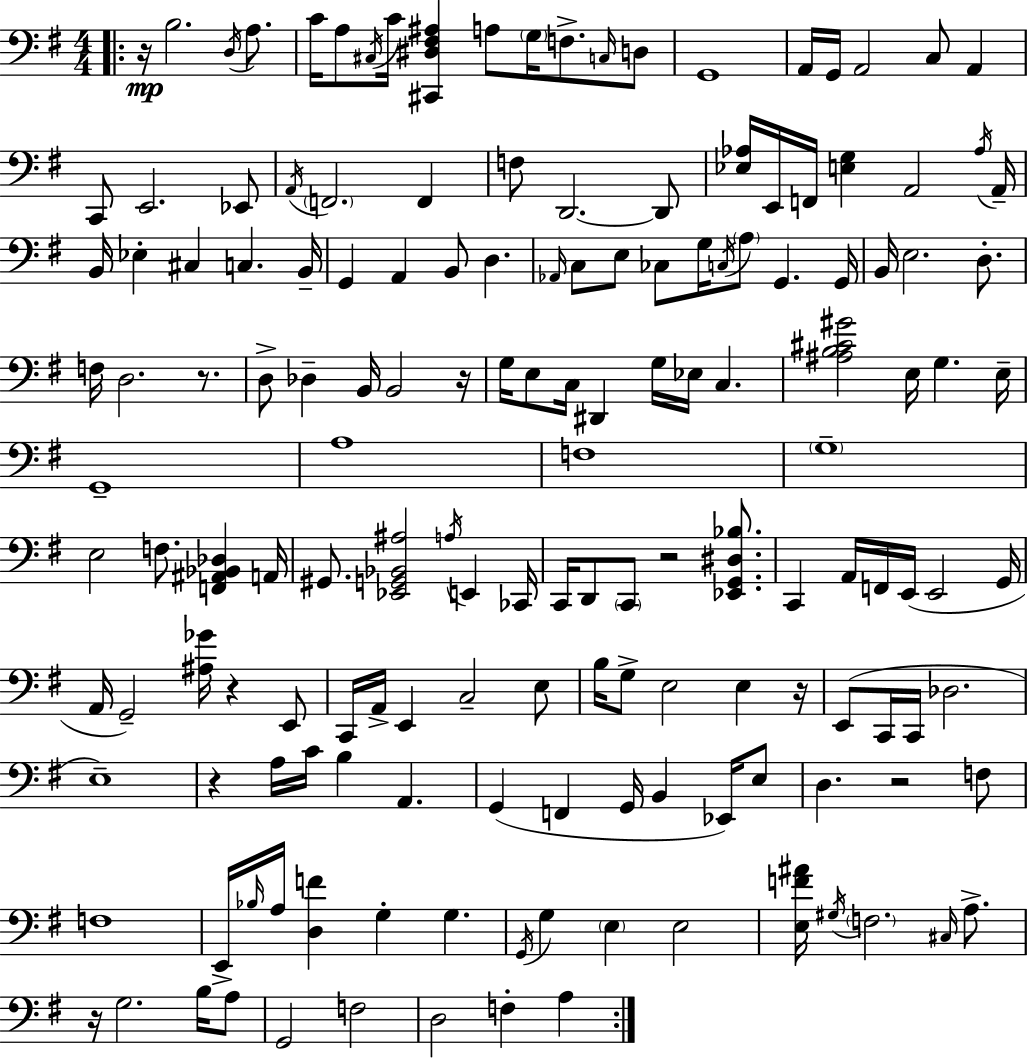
R/s B3/h. {D3/s} A3/e. C4/s A3/e {C#3/s} C4/s [C#2,D#3,F#3,A#3]/q A3/e G3/s F3/e. {C3/s} D3/e G2/w A2/s G2/s A2/h C3/e A2/q C2/e E2/h. Eb2/e {A2/s} F2/h. F2/q F3/e D2/h. D2/e [Eb3,Ab3]/s E2/s F2/s [E3,G3]/q A2/h {Ab3/s} A2/s B2/s Eb3/q C#3/q C3/q. B2/s G2/q A2/q B2/e D3/q. {Ab2/s} C3/e E3/e Cb3/e G3/s {C3/s} A3/e G2/q. G2/s B2/s E3/h. D3/e. F3/s D3/h. R/e. D3/e Db3/q B2/s B2/h R/s G3/s E3/e C3/s D#2/q G3/s Eb3/s C3/q. [A#3,B3,C#4,G#4]/h E3/s G3/q. E3/s G2/w A3/w F3/w G3/w E3/h F3/e. [F2,A#2,Bb2,Db3]/q A2/s G#2/e. [Eb2,G2,Bb2,A#3]/h {A3/s} E2/q Cb2/s C2/s D2/e C2/e R/h [Eb2,G2,D#3,Bb3]/e. C2/q A2/s F2/s E2/s E2/h G2/s A2/s G2/h [A#3,Gb4]/s R/q E2/e C2/s A2/s E2/q C3/h E3/e B3/s G3/e E3/h E3/q R/s E2/e C2/s C2/s Db3/h. E3/w R/q A3/s C4/s B3/q A2/q. G2/q F2/q G2/s B2/q Eb2/s E3/e D3/q. R/h F3/e F3/w E2/s {Bb3/s} A3/s [D3,F4]/q G3/q G3/q. {G2/s} G3/q E3/q E3/h [E3,F4,A#4]/s {G#3/s} F3/h. {C#3/s} A3/e. R/s G3/h. B3/s A3/e G2/h F3/h D3/h F3/q A3/q